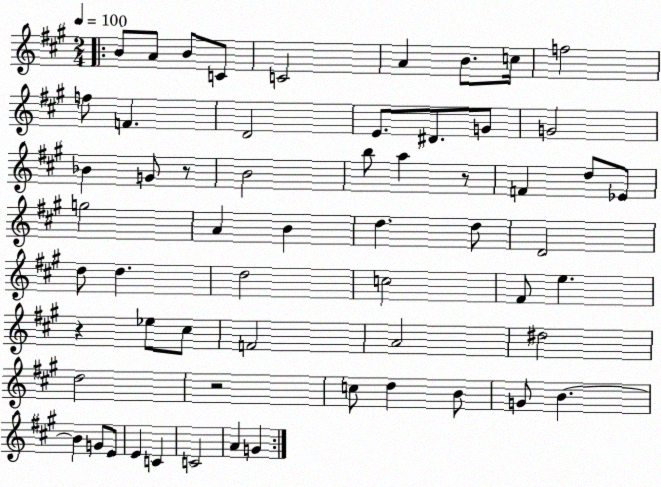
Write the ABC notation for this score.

X:1
T:
M:2/4
L:1/8
Q:1/4=100
K:A
|: B A B =C | =C4 | A2 B3/2 =c/2 | =f4 |
=f =F3 | D4 | E3/2 ^D3/2 =G | =G4 |
_B2 =G z | B4 | b a2 z | =F2 d _E |
=g4 | A2 B2 | d3 d | D4 |
d d3 | d4 | =c4 | F e3 |
z2 _e c | =F4 | A4 | ^d4 |
d4 | z4 | =c d2 B | =G B3- |
B2 =G E | E2 =C2 | =C4 | A2 =G2 :|